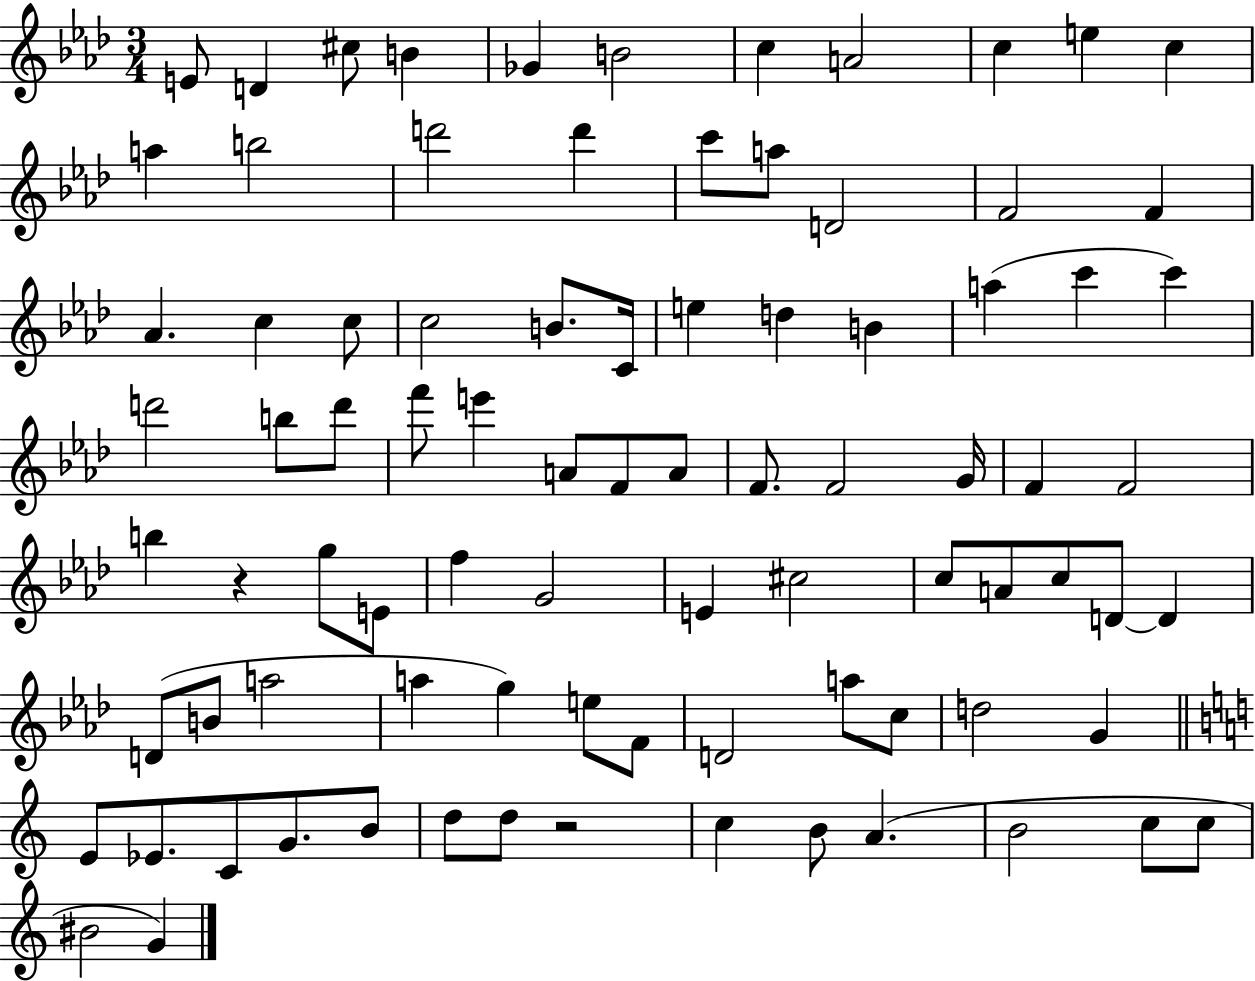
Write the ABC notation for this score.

X:1
T:
M:3/4
L:1/8
K:Ab
=E =D2 ^c =B2 | _G2 =B4 | c2 =A4 | c2 =e2 c2 |
=a2 =b4 | =d'4 =d'2 | c' =a =D4 | F4 F2 |
A3 c2 c | c4 =B3/2 C/2 | =e2 =d2 =B2 | (=a2 c'2 c'2) |
=d'4 =b =d' | f' =e'2 =A F =A | F3/2 F4 G/2 | F2 F4 |
=b2 z2 g =E | f2 G4 | =E2 ^c4 | c =A c =D- =D2 |
(=D =B =a4 | =a2 g2) =e F | =D4 =a c | =d4 G2 ||
K:Am
E _E3/2 C G3/2 B | d d z4 | c2 B (A3 | B4 c c |
^B4 G2) |]